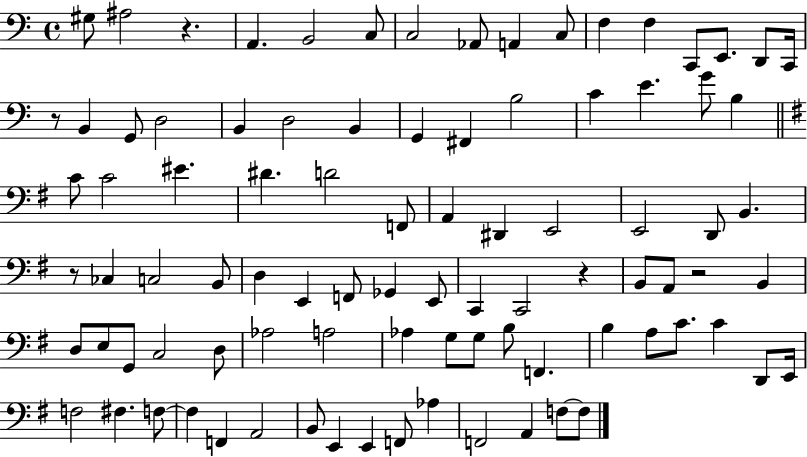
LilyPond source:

{
  \clef bass
  \time 4/4
  \defaultTimeSignature
  \key c \major
  gis8 ais2 r4. | a,4. b,2 c8 | c2 aes,8 a,4 c8 | f4 f4 c,8 e,8. d,8 c,16 | \break r8 b,4 g,8 d2 | b,4 d2 b,4 | g,4 fis,4 b2 | c'4 e'4. g'8 b4 | \break \bar "||" \break \key g \major c'8 c'2 eis'4. | dis'4. d'2 f,8 | a,4 dis,4 e,2 | e,2 d,8 b,4. | \break r8 ces4 c2 b,8 | d4 e,4 f,8 ges,4 e,8 | c,4 c,2 r4 | b,8 a,8 r2 b,4 | \break d8 e8 g,8 c2 d8 | aes2 a2 | aes4 g8 g8 b8 f,4. | b4 a8 c'8. c'4 d,8 e,16 | \break f2 fis4. f8~ | f4 f,4 a,2 | b,8 e,4 e,4 f,8 aes4 | f,2 a,4 f8~ f8 | \break \bar "|."
}